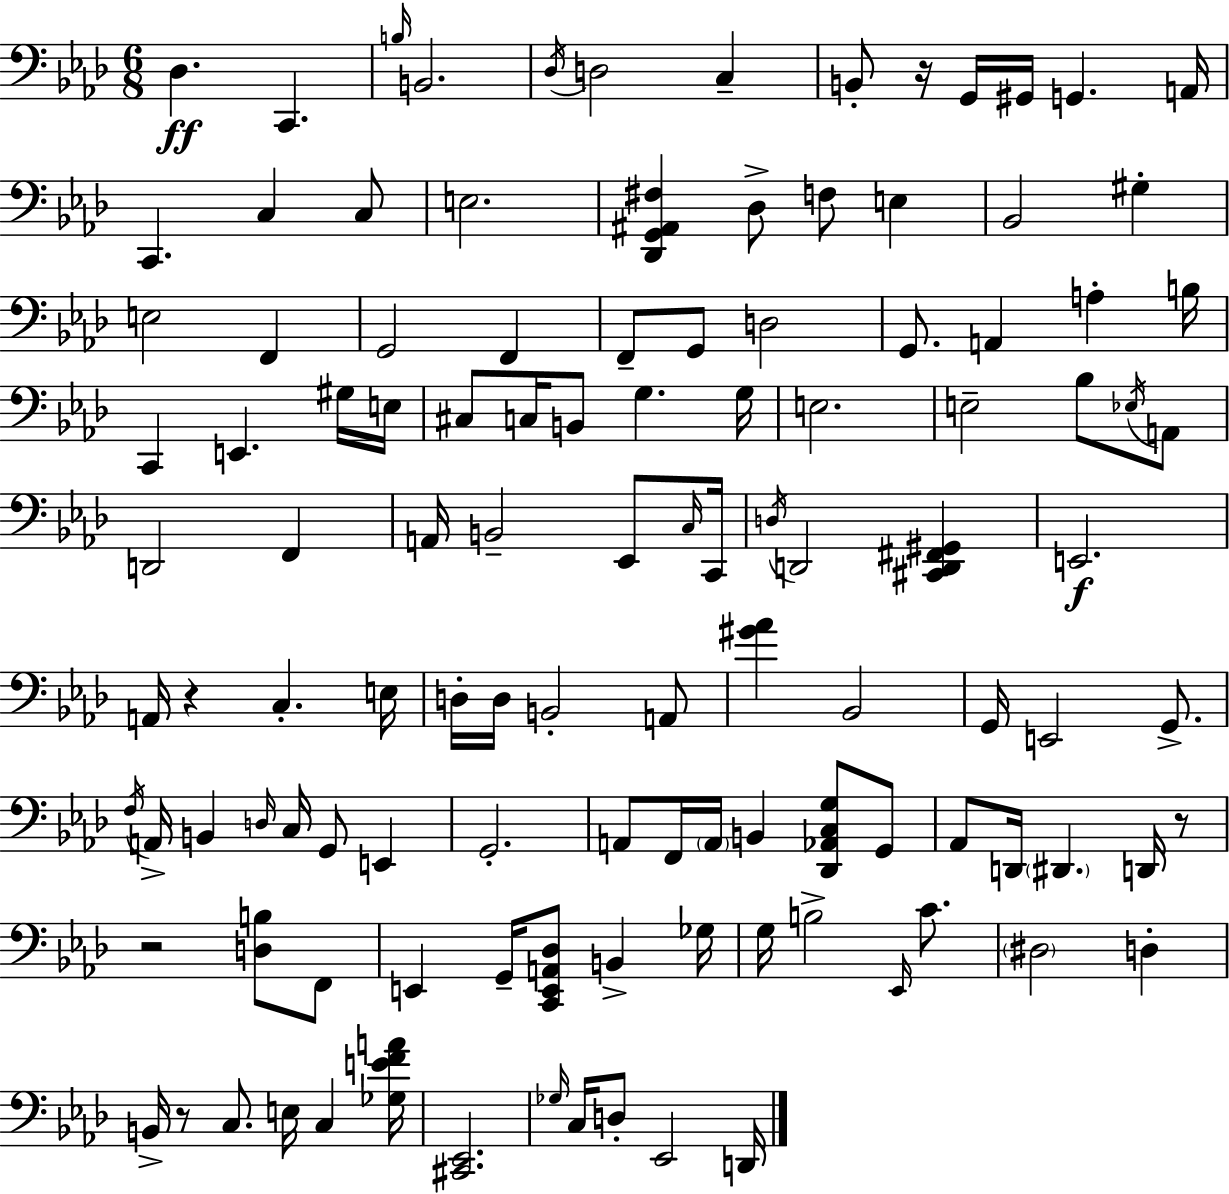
{
  \clef bass
  \numericTimeSignature
  \time 6/8
  \key aes \major
  des4.\ff c,4. | \grace { b16 } b,2. | \acciaccatura { des16 } d2 c4-- | b,8-. r16 g,16 gis,16 g,4. a,16 | \break c,4. c4 c8 | e2. | <des, g, ais, fis>4 des8-> f8 e4 | bes,2 gis4-. | \break e2 f,4 | g,2 f,4 | f,8-- g,8 d2 | g,8. a,4 a4-. b16 | \break c,4 e,4. gis16 e16 | cis8 c16 b,8 g4. g16 | e2. | e2-- bes8 \acciaccatura { ees16 } a,8 | \break d,2 f,4 | a,16 b,2-- ees,8 \grace { c16 } c,16 | \acciaccatura { d16 } d,2 <cis, d, fis, gis,>4 | e,2.\f | \break a,16 r4 c4.-. e16 | d16-. d16 b,2-. a,8 | <gis' aes'>4 bes,2 | g,16 e,2 g,8.-> | \break \acciaccatura { f16 } a,16-> b,4 \grace { d16 } c16 g,8 e,4 | g,2.-. | a,8 f,16 \parenthesize a,16 b,4 <des, aes, c g>8 g,8 | aes,8 d,16 \parenthesize dis,4. d,16 r8 | \break r2 <d b>8 f,8 | e,4 g,16-- <c, e, a, des>8 b,4-> ges16 | g16 b2-> \grace { ees,16 } c'8. | \parenthesize dis2 d4-. | \break b,16-> r8 c8. e16 c4 <ges e' f' a'>16 | <cis, ees,>2. | \grace { ges16 } c16 d8-. ees,2 d,16 | \bar "|."
}